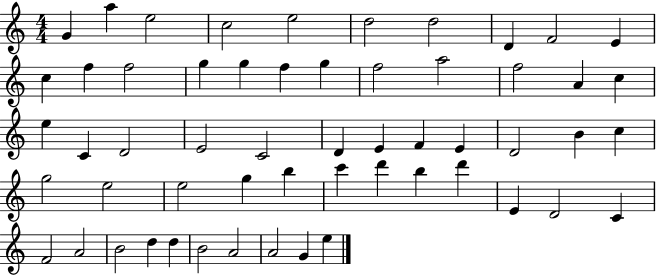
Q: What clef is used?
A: treble